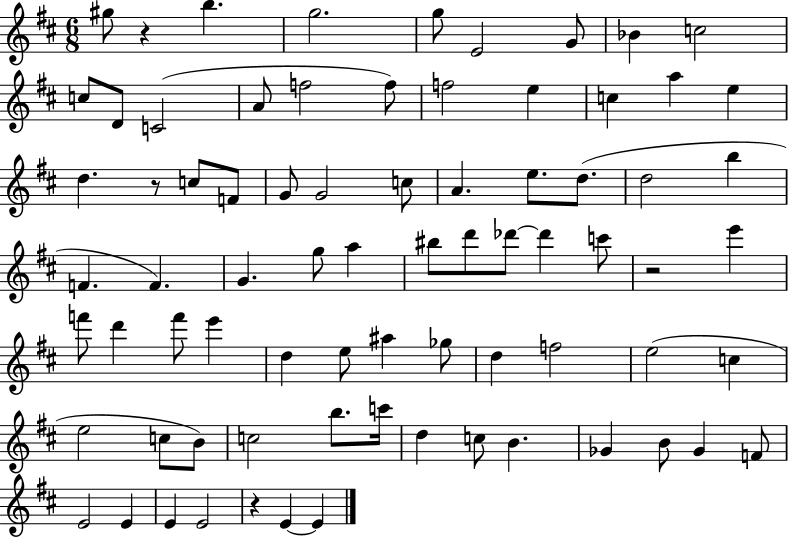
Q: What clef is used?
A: treble